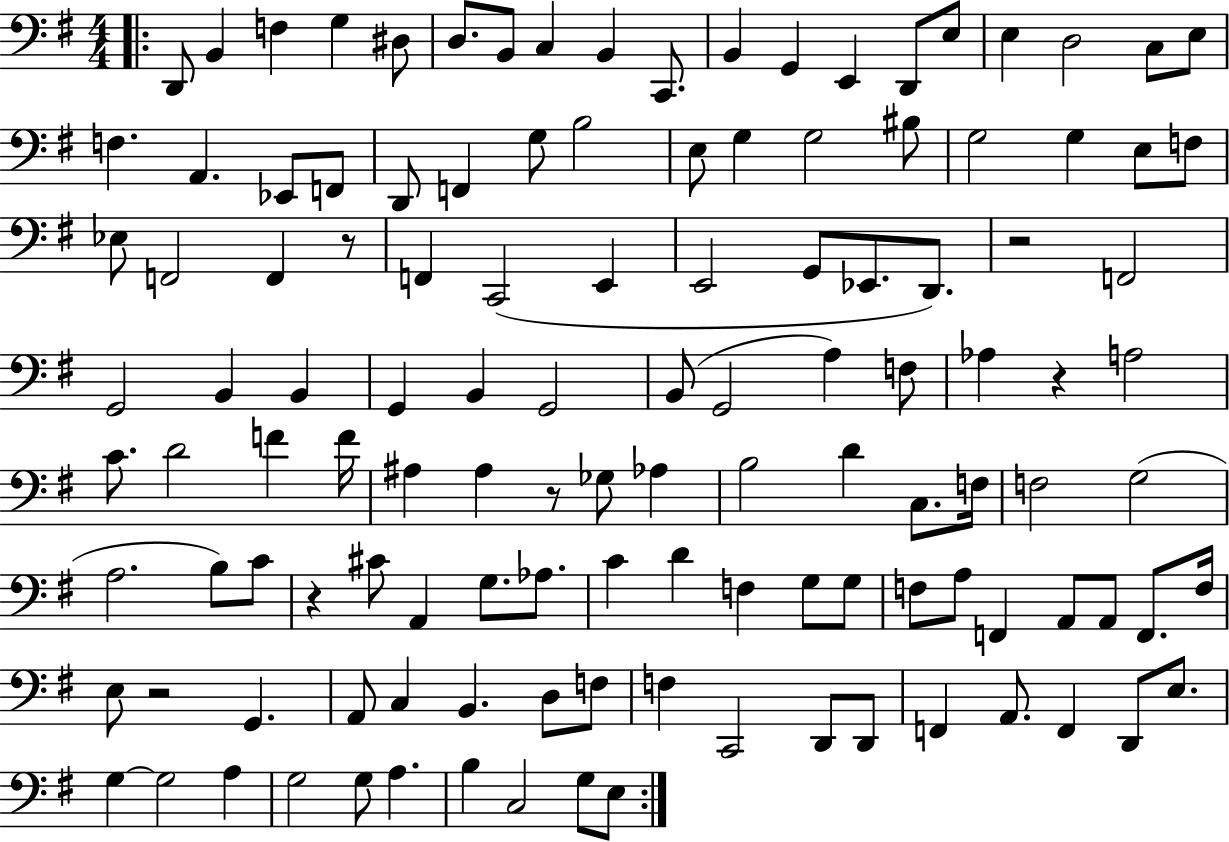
D2/e B2/q F3/q G3/q D#3/e D3/e. B2/e C3/q B2/q C2/e. B2/q G2/q E2/q D2/e E3/e E3/q D3/h C3/e E3/e F3/q. A2/q. Eb2/e F2/e D2/e F2/q G3/e B3/h E3/e G3/q G3/h B#3/e G3/h G3/q E3/e F3/e Eb3/e F2/h F2/q R/e F2/q C2/h E2/q E2/h G2/e Eb2/e. D2/e. R/h F2/h G2/h B2/q B2/q G2/q B2/q G2/h B2/e G2/h A3/q F3/e Ab3/q R/q A3/h C4/e. D4/h F4/q F4/s A#3/q A#3/q R/e Gb3/e Ab3/q B3/h D4/q C3/e. F3/s F3/h G3/h A3/h. B3/e C4/e R/q C#4/e A2/q G3/e. Ab3/e. C4/q D4/q F3/q G3/e G3/e F3/e A3/e F2/q A2/e A2/e F2/e. F3/s E3/e R/h G2/q. A2/e C3/q B2/q. D3/e F3/e F3/q C2/h D2/e D2/e F2/q A2/e. F2/q D2/e E3/e. G3/q G3/h A3/q G3/h G3/e A3/q. B3/q C3/h G3/e E3/e